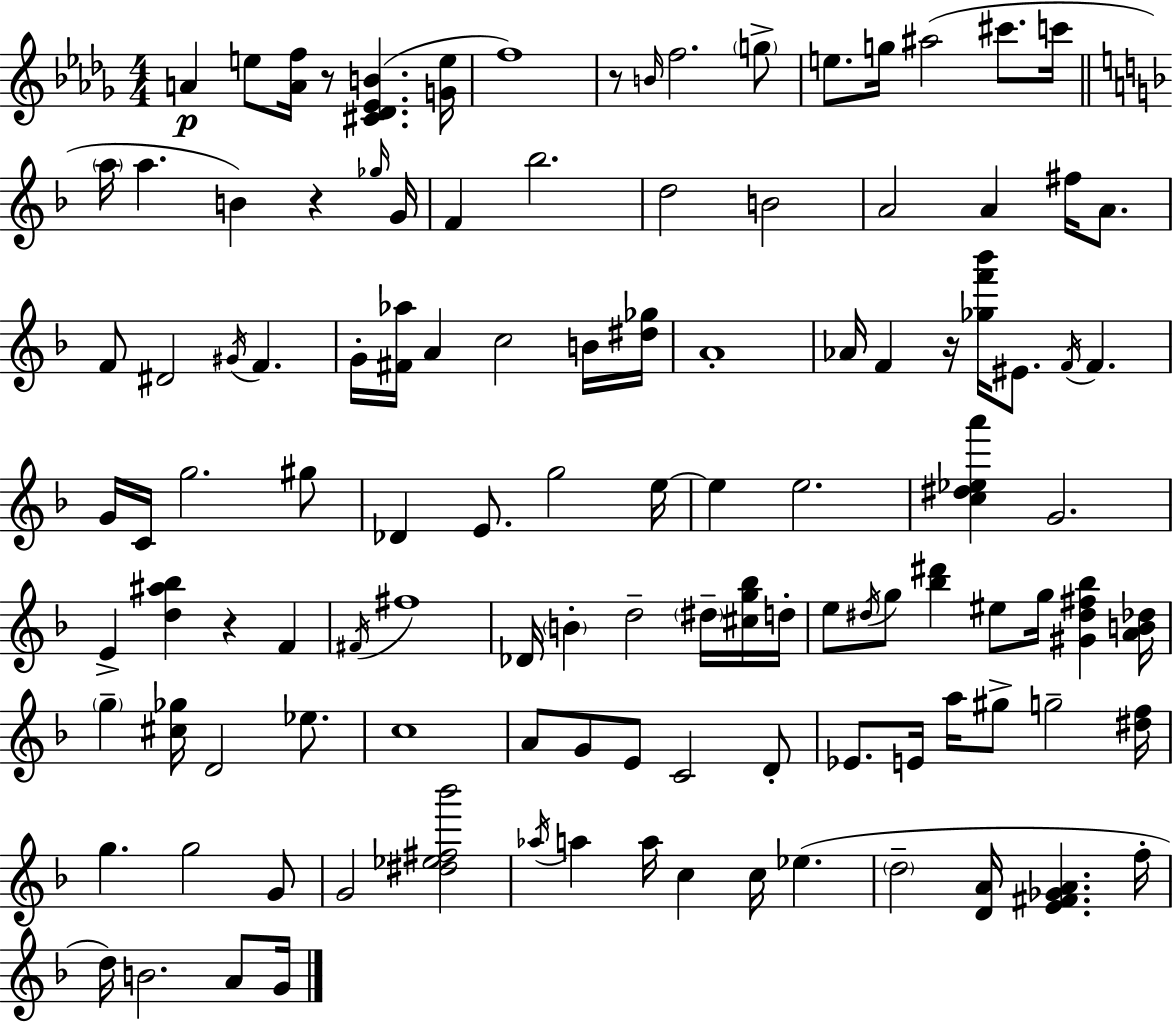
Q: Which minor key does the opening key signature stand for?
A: Bb minor